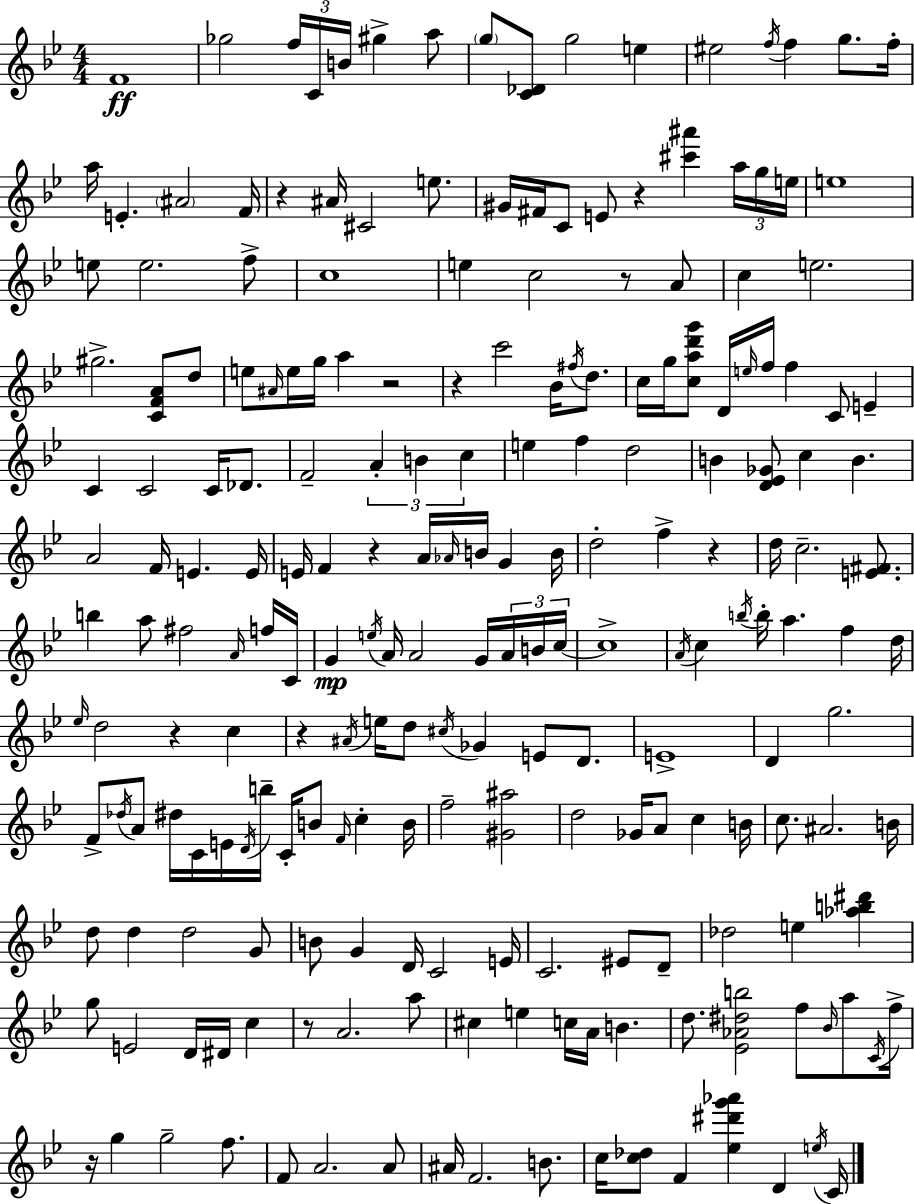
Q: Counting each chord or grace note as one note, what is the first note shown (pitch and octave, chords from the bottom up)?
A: F4